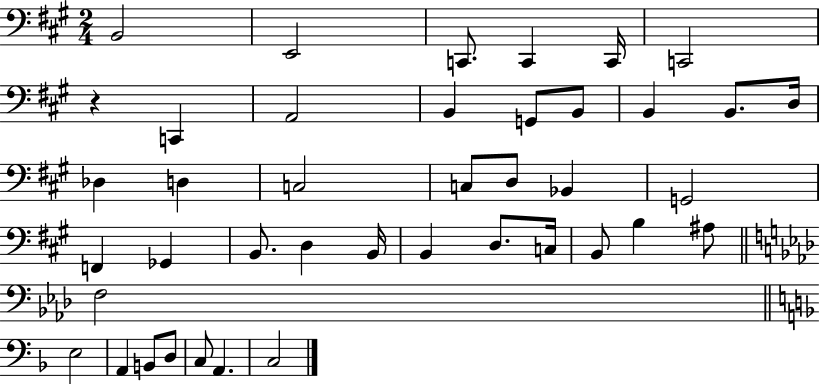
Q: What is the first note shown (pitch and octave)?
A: B2